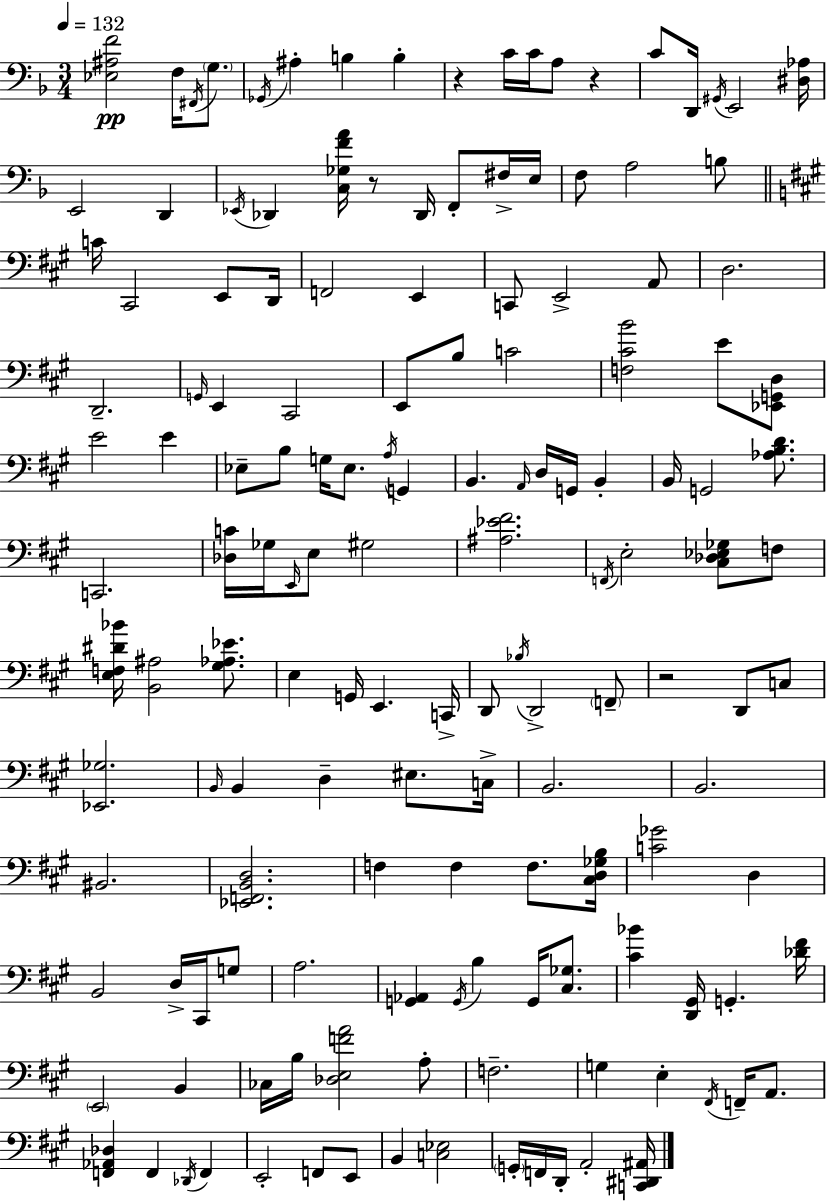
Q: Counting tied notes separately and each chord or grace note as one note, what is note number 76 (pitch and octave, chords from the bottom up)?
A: [E3,F3,D#4,Bb4]